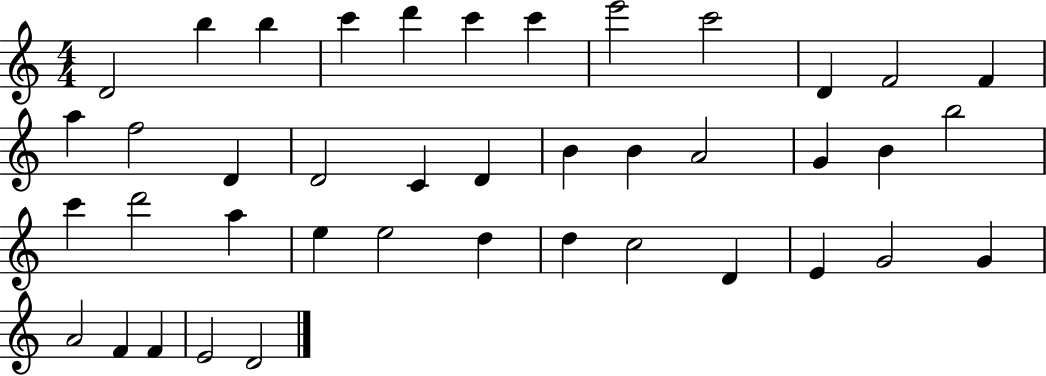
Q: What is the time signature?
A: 4/4